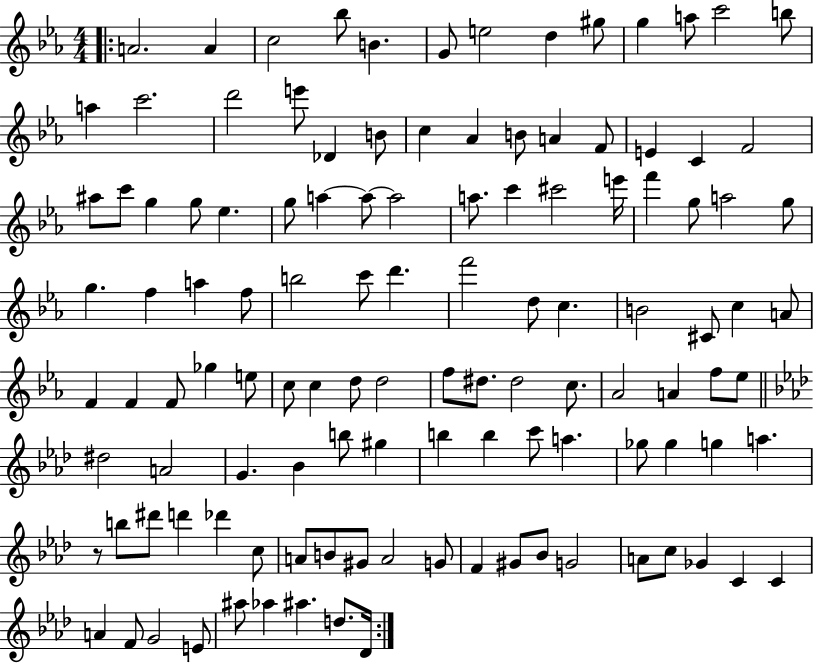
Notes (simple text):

A4/h. A4/q C5/h Bb5/e B4/q. G4/e E5/h D5/q G#5/e G5/q A5/e C6/h B5/e A5/q C6/h. D6/h E6/e Db4/q B4/e C5/q Ab4/q B4/e A4/q F4/e E4/q C4/q F4/h A#5/e C6/e G5/q G5/e Eb5/q. G5/e A5/q A5/e A5/h A5/e. C6/q C#6/h E6/s F6/q G5/e A5/h G5/e G5/q. F5/q A5/q F5/e B5/h C6/e D6/q. F6/h D5/e C5/q. B4/h C#4/e C5/q A4/e F4/q F4/q F4/e Gb5/q E5/e C5/e C5/q D5/e D5/h F5/e D#5/e. D#5/h C5/e. Ab4/h A4/q F5/e Eb5/e D#5/h A4/h G4/q. Bb4/q B5/e G#5/q B5/q B5/q C6/e A5/q. Gb5/e Gb5/q G5/q A5/q. R/e B5/e D#6/e D6/q Db6/q C5/e A4/e B4/e G#4/e A4/h G4/e F4/q G#4/e Bb4/e G4/h A4/e C5/e Gb4/q C4/q C4/q A4/q F4/e G4/h E4/e A#5/e Ab5/q A#5/q. D5/e. Db4/s